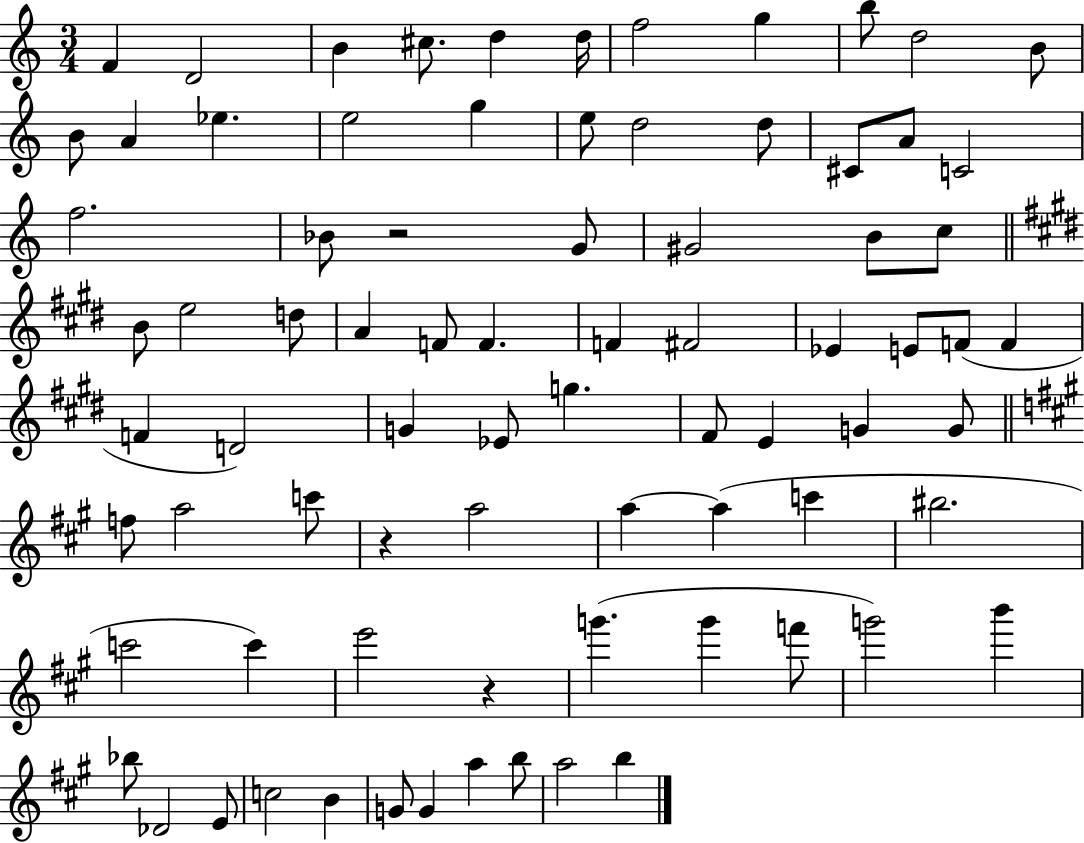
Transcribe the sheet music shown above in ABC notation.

X:1
T:
M:3/4
L:1/8
K:C
F2 D4 | B2 ^c3/2 d2 d/2 | f4 g2 | b d4 B |
B A2 _e3 | e4 g2 | e d4 d | ^C A =C4 |
f6 | _B z4 G | ^G4 B c ||
K:E
B e4 =d | A2 =F =F3 | =F2 ^F4 | _E2 =E (=F =F2 |
=F2 =D4) | =G2 _E =g3 | F E2 =G2 =G ||
K:A
=f a4 =c' | z2 a4 | a2- (a2 =c'2 | ^b6 |
=c'4 =c'2) | e'4 z2 | (=g'3 =g'2 =f' | =g'4) b'2 |
_b _D4 E | =c4 B2 | =G =G2 a2 b | a4 b2 |]